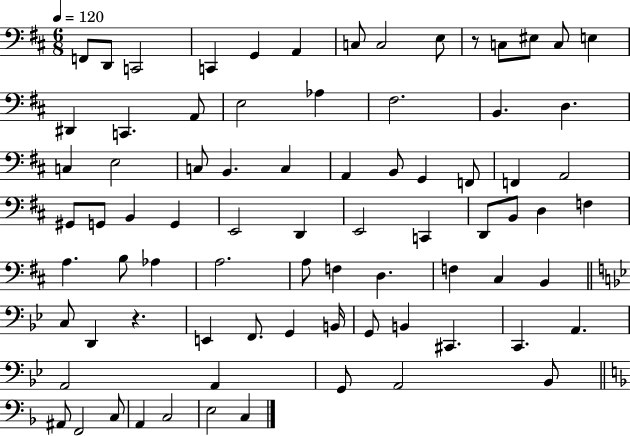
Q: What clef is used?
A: bass